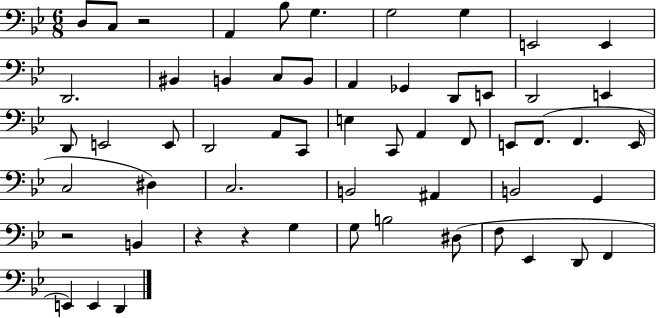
{
  \clef bass
  \numericTimeSignature
  \time 6/8
  \key bes \major
  d8 c8 r2 | a,4 bes8 g4. | g2 g4 | e,2 e,4 | \break d,2. | bis,4 b,4 c8 b,8 | a,4 ges,4 d,8 e,8 | d,2 e,4 | \break d,8 e,2 e,8 | d,2 a,8 c,8 | e4 c,8 a,4 f,8 | e,8 f,8.( f,4. e,16 | \break c2 dis4) | c2. | b,2 ais,4 | b,2 g,4 | \break r2 b,4 | r4 r4 g4 | g8 b2 dis8( | f8 ees,4 d,8 f,4 | \break e,4) e,4 d,4 | \bar "|."
}